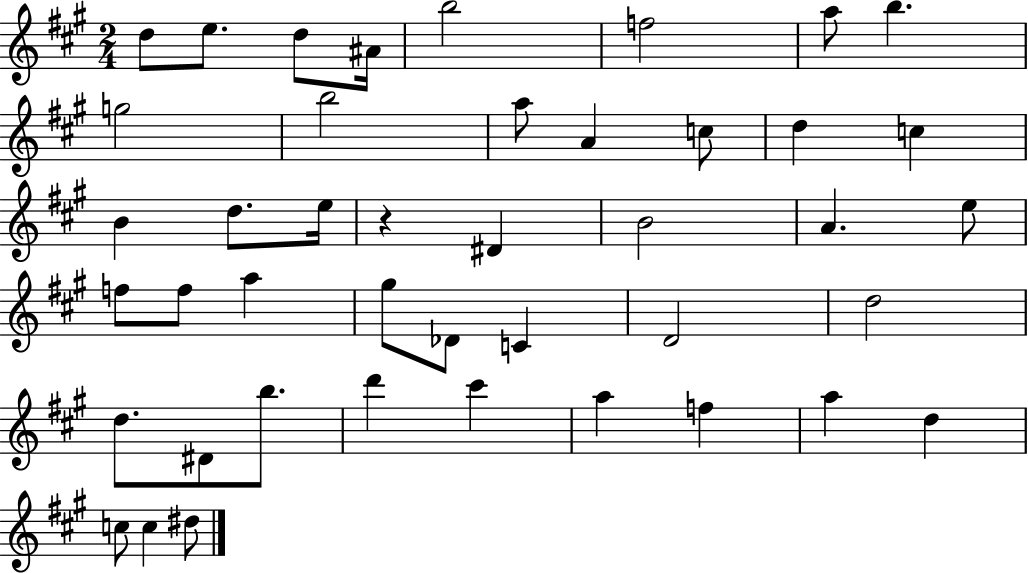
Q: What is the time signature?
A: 2/4